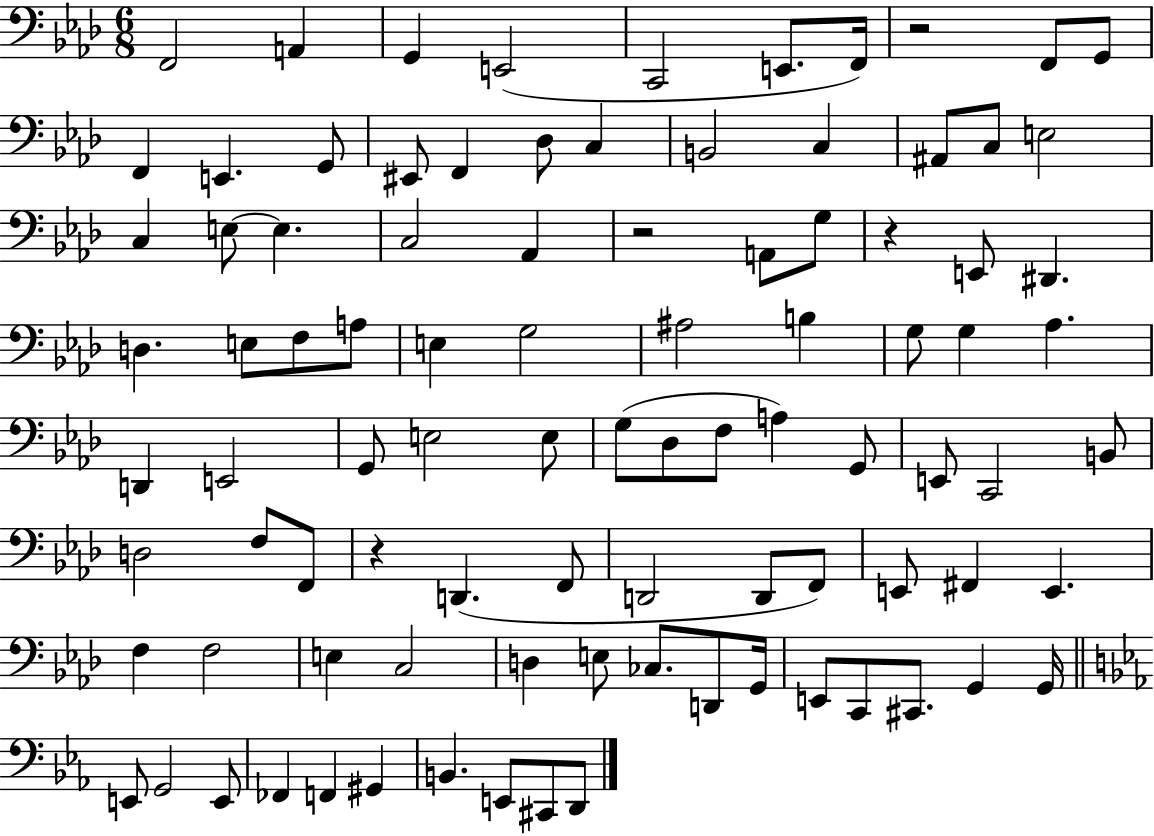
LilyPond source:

{
  \clef bass
  \numericTimeSignature
  \time 6/8
  \key aes \major
  f,2 a,4 | g,4 e,2( | c,2 e,8. f,16) | r2 f,8 g,8 | \break f,4 e,4. g,8 | eis,8 f,4 des8 c4 | b,2 c4 | ais,8 c8 e2 | \break c4 e8~ e4. | c2 aes,4 | r2 a,8 g8 | r4 e,8 dis,4. | \break d4. e8 f8 a8 | e4 g2 | ais2 b4 | g8 g4 aes4. | \break d,4 e,2 | g,8 e2 e8 | g8( des8 f8 a4) g,8 | e,8 c,2 b,8 | \break d2 f8 f,8 | r4 d,4.( f,8 | d,2 d,8 f,8) | e,8 fis,4 e,4. | \break f4 f2 | e4 c2 | d4 e8 ces8. d,8 g,16 | e,8 c,8 cis,8. g,4 g,16 | \break \bar "||" \break \key ees \major e,8 g,2 e,8 | fes,4 f,4 gis,4 | b,4. e,8 cis,8 d,8 | \bar "|."
}